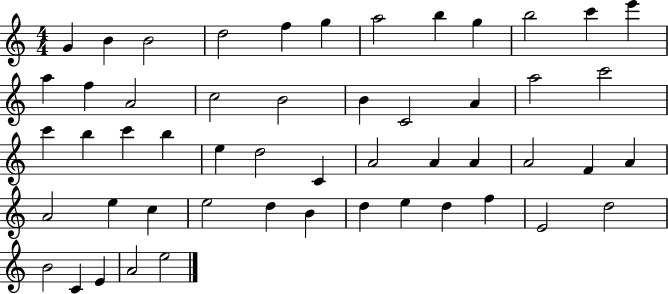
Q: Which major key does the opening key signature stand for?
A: C major